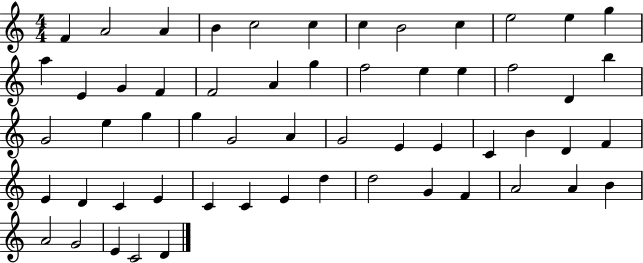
X:1
T:
M:4/4
L:1/8
K:C
F2 A4 A2 | B2 c4 c2 | c2 B4 c2 | e4 e2 g2 |
a2 E2 G2 F2 | F4 A2 g2 | f4 e2 e2 | f4 D2 b2 |
G4 e2 g2 | g2 G4 A2 | G4 E2 E2 | C2 B2 D2 F2 |
E2 D2 C2 E2 | C2 C2 E2 d2 | d4 G2 F2 | A4 A2 B2 |
A4 G4 | E2 C4 D2 |]